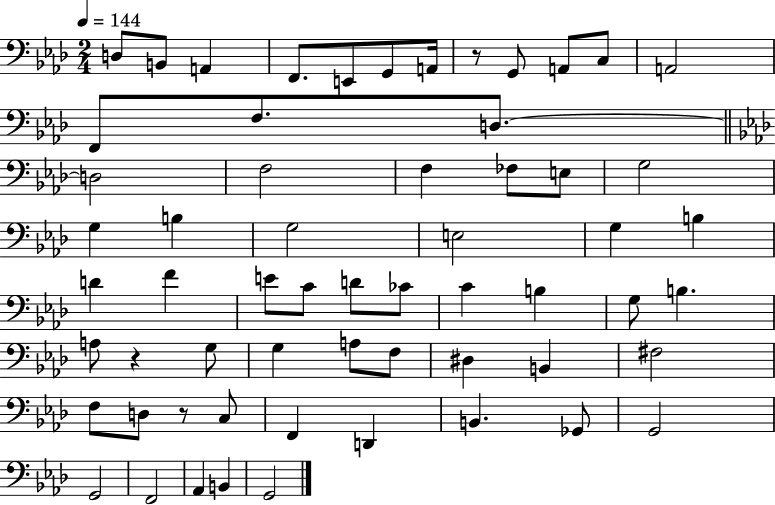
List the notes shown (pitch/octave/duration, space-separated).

D3/e B2/e A2/q F2/e. E2/e G2/e A2/s R/e G2/e A2/e C3/e A2/h F2/e F3/e. D3/e. D3/h F3/h F3/q Fb3/e E3/e G3/h G3/q B3/q G3/h E3/h G3/q B3/q D4/q F4/q E4/e C4/e D4/e Cb4/e C4/q B3/q G3/e B3/q. A3/e R/q G3/e G3/q A3/e F3/e D#3/q B2/q F#3/h F3/e D3/e R/e C3/e F2/q D2/q B2/q. Gb2/e G2/h G2/h F2/h Ab2/q B2/q G2/h